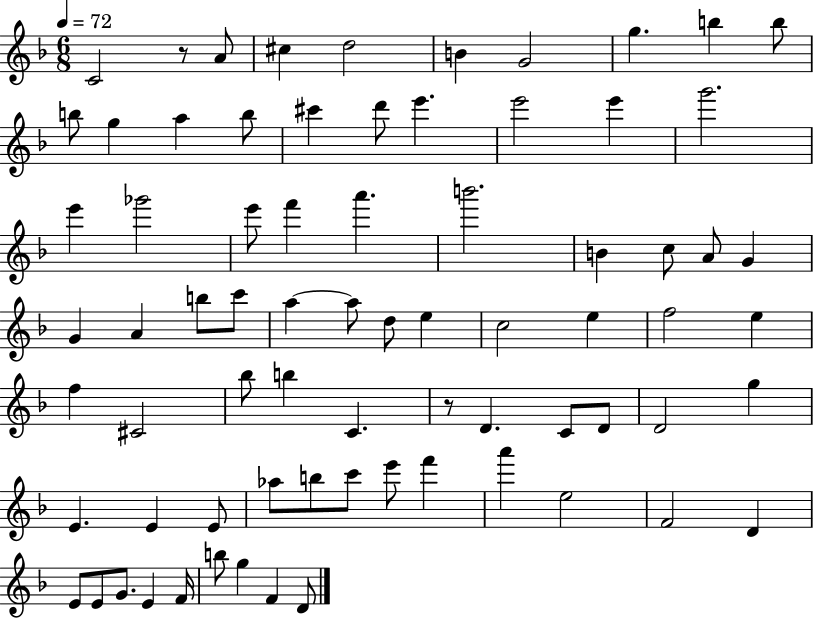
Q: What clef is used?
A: treble